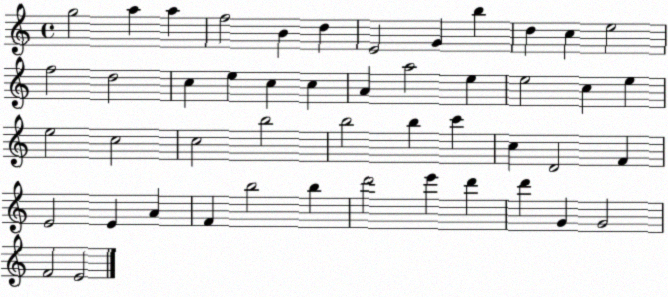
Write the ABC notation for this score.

X:1
T:
M:C
L:1/8
K:C
g4 a2 a2 | f4 B2 d2 | E4 G2 b2 | d2 c2 e4 |
f4 d4 | c2 e2 c2 c2 | A2 a4 e2 | e4 c2 e2 |
e4 c4 | c4 b4 | b4 b2 c'2 | c2 D4 F2 |
E4 E2 A2 | F2 b4 b2 | d'4 e'2 d'2 | d'2 G2 G4 |
F4 E4 |]